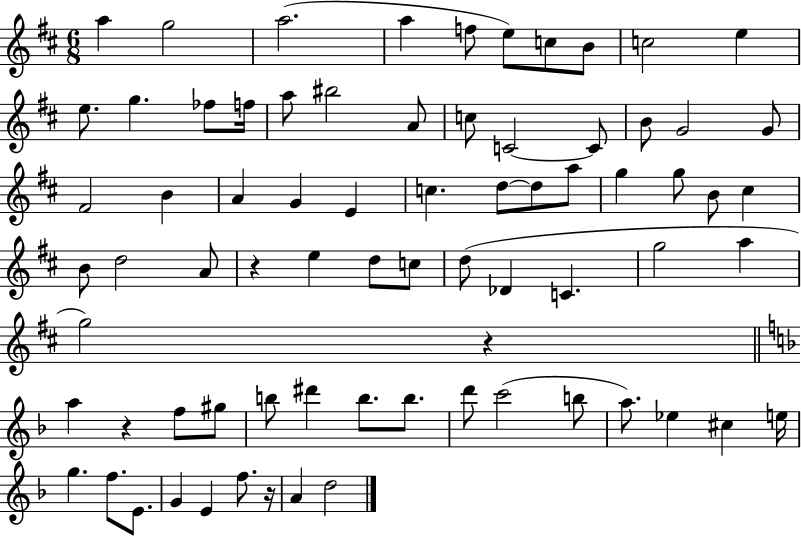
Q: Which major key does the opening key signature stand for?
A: D major